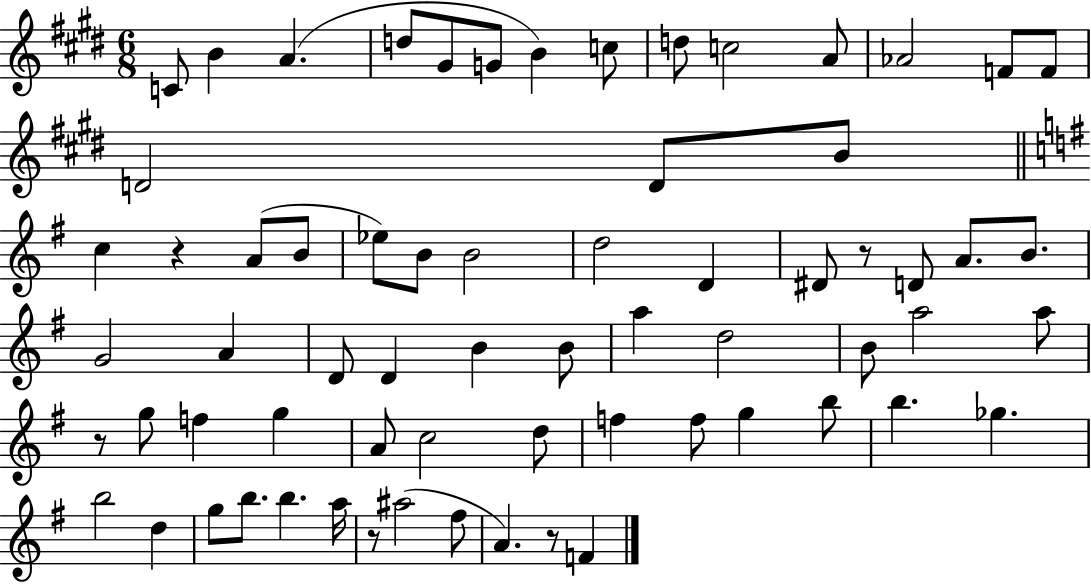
C4/e B4/q A4/q. D5/e G#4/e G4/e B4/q C5/e D5/e C5/h A4/e Ab4/h F4/e F4/e D4/h D4/e B4/e C5/q R/q A4/e B4/e Eb5/e B4/e B4/h D5/h D4/q D#4/e R/e D4/e A4/e. B4/e. G4/h A4/q D4/e D4/q B4/q B4/e A5/q D5/h B4/e A5/h A5/e R/e G5/e F5/q G5/q A4/e C5/h D5/e F5/q F5/e G5/q B5/e B5/q. Gb5/q. B5/h D5/q G5/e B5/e. B5/q. A5/s R/e A#5/h F#5/e A4/q. R/e F4/q